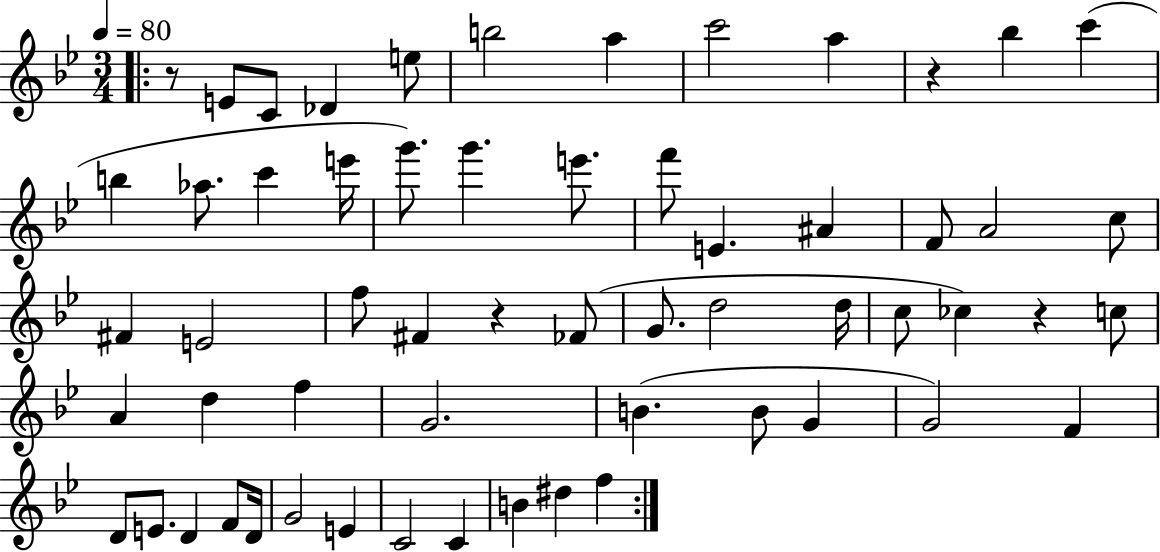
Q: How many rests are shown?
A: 4